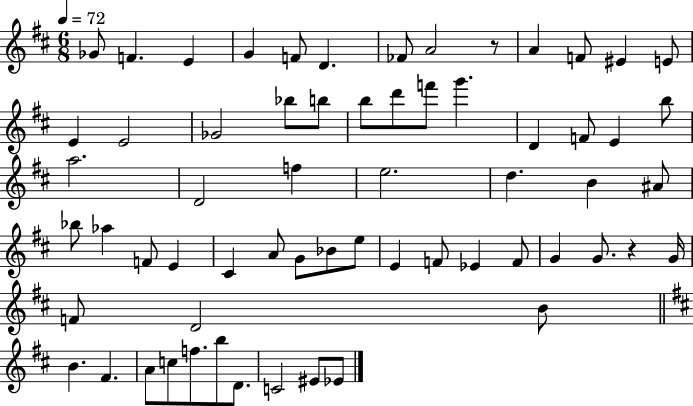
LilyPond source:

{
  \clef treble
  \numericTimeSignature
  \time 6/8
  \key d \major
  \tempo 4 = 72
  ges'8 f'4. e'4 | g'4 f'8 d'4. | fes'8 a'2 r8 | a'4 f'8 eis'4 e'8 | \break e'4 e'2 | ges'2 bes''8 b''8 | b''8 d'''8 f'''8 g'''4. | d'4 f'8 e'4 b''8 | \break a''2. | d'2 f''4 | e''2. | d''4. b'4 ais'8 | \break bes''8 aes''4 f'8 e'4 | cis'4 a'8 g'8 bes'8 e''8 | e'4 f'8 ees'4 f'8 | g'4 g'8. r4 g'16 | \break f'8 d'2 b'8 | \bar "||" \break \key b \minor b'4. fis'4. | a'8 c''8 f''8. b''8 d'8. | c'2 eis'8 ees'8 | \bar "|."
}